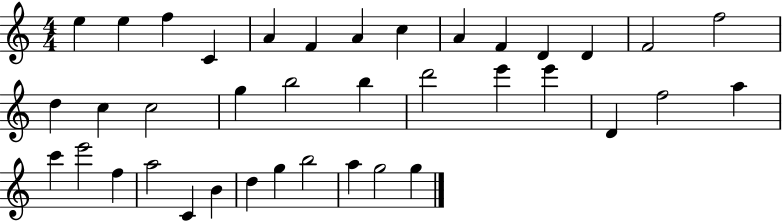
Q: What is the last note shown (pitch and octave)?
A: G5